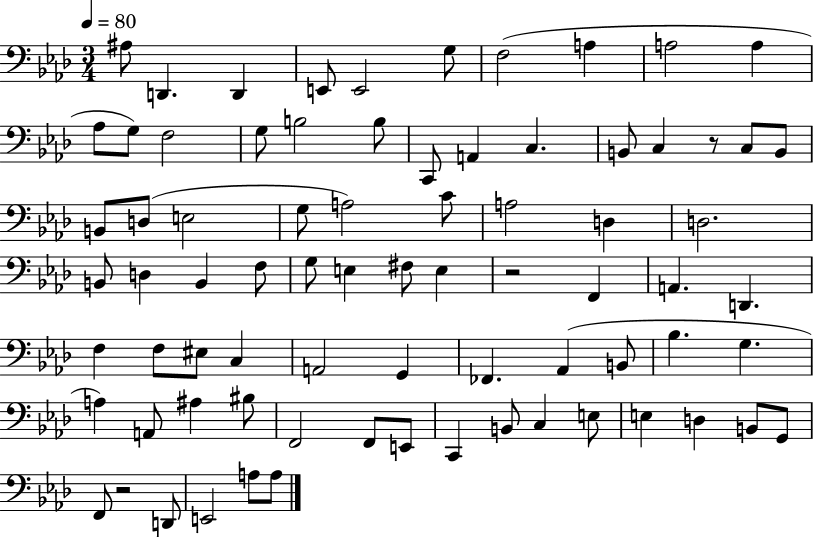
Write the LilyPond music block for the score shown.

{
  \clef bass
  \numericTimeSignature
  \time 3/4
  \key aes \major
  \tempo 4 = 80
  ais8 d,4. d,4 | e,8 e,2 g8 | f2( a4 | a2 a4 | \break aes8 g8) f2 | g8 b2 b8 | c,8 a,4 c4. | b,8 c4 r8 c8 b,8 | \break b,8 d8( e2 | g8 a2) c'8 | a2 d4 | d2. | \break b,8 d4 b,4 f8 | g8 e4 fis8 e4 | r2 f,4 | a,4. d,4. | \break f4 f8 eis8 c4 | a,2 g,4 | fes,4. aes,4( b,8 | bes4. g4. | \break a4) a,8 ais4 bis8 | f,2 f,8 e,8 | c,4 b,8 c4 e8 | e4 d4 b,8 g,8 | \break f,8 r2 d,8 | e,2 a8 a8 | \bar "|."
}